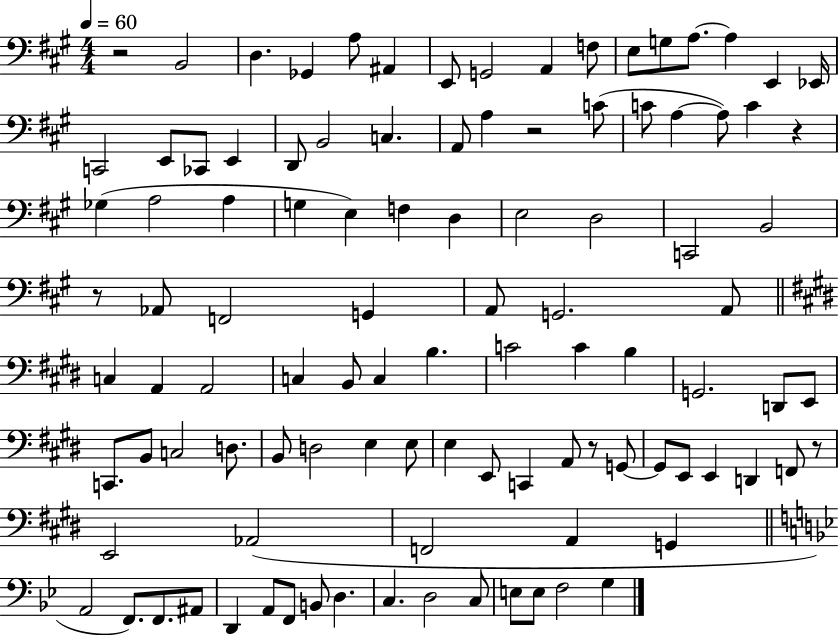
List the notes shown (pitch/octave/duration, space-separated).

R/h B2/h D3/q. Gb2/q A3/e A#2/q E2/e G2/h A2/q F3/e E3/e G3/e A3/e. A3/q E2/q Eb2/s C2/h E2/e Cb2/e E2/q D2/e B2/h C3/q. A2/e A3/q R/h C4/e C4/e A3/q A3/e C4/q R/q Gb3/q A3/h A3/q G3/q E3/q F3/q D3/q E3/h D3/h C2/h B2/h R/e Ab2/e F2/h G2/q A2/e G2/h. A2/e C3/q A2/q A2/h C3/q B2/e C3/q B3/q. C4/h C4/q B3/q G2/h. D2/e E2/e C2/e. B2/e C3/h D3/e. B2/e D3/h E3/q E3/e E3/q E2/e C2/q A2/e R/e G2/e G2/e E2/e E2/q D2/q F2/e R/e E2/h Ab2/h F2/h A2/q G2/q A2/h F2/e. F2/e. A#2/e D2/q A2/e F2/e B2/e D3/q. C3/q. D3/h C3/e E3/e E3/e F3/h G3/q